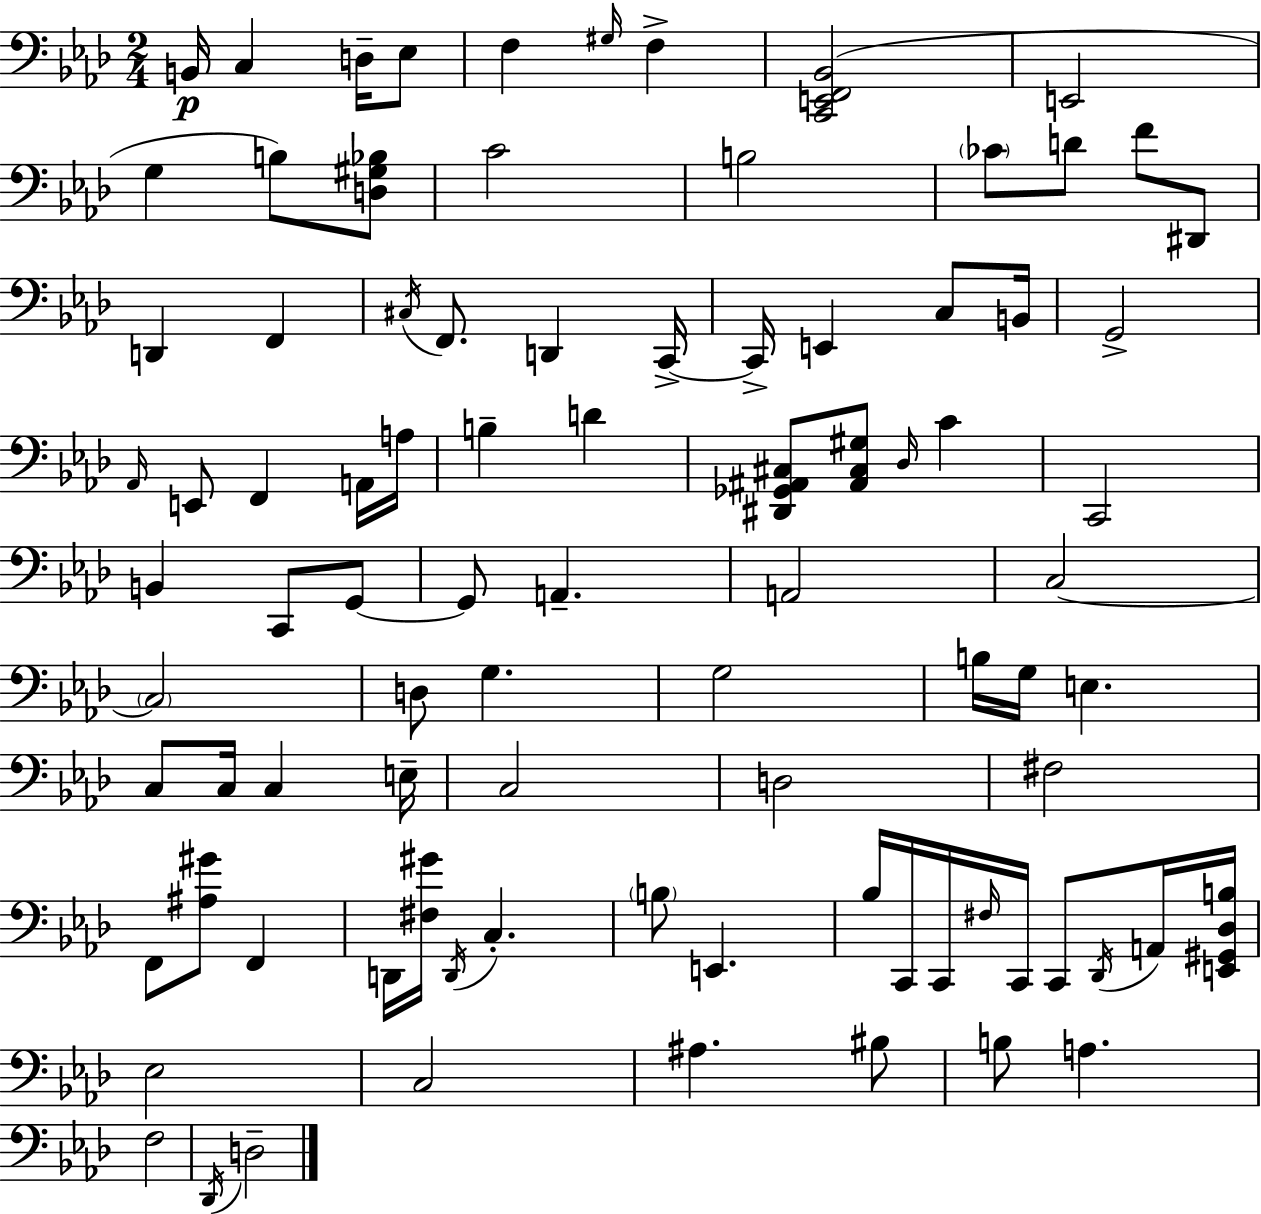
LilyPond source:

{
  \clef bass
  \numericTimeSignature
  \time 2/4
  \key aes \major
  b,16\p c4 d16-- ees8 | f4 \grace { gis16 } f4-> | <c, e, f, bes,>2( | e,2 | \break g4 b8) <d gis bes>8 | c'2 | b2 | \parenthesize ces'8 d'8 f'8 dis,8 | \break d,4 f,4 | \acciaccatura { cis16 } f,8. d,4 c,16->~ | c,16-> e,4 c8 b,16 | g,2-> | \break \grace { aes,16 } e,8 f,4 a,16 a16 | b4-- d'4 | <dis, ges, ais, cis>8 <ais, cis gis>8 \grace { des16 } c'4 | c,2 | \break b,4 c,8 g,8~ | g,8 a,4.-- | a,2 | c2~ | \break \parenthesize c2 | d8 g4. | g2 | b16 g16 e4. | \break c8 c16 c4 e16-- | c2 | d2 | fis2 | \break f,8 <ais gis'>8 f,4 | d,16 <fis gis'>16 \acciaccatura { d,16 } c4.-. | \parenthesize b8 e,4. | bes16 c,16 c,16 \grace { fis16 } c,16 c,8 \acciaccatura { des,16 } a,16 <e, gis, des b>16 | \break ees2 | c2 | ais4. bis8 | b8 a4. | \break f2 | \acciaccatura { des,16 } d2-- | \bar "|."
}